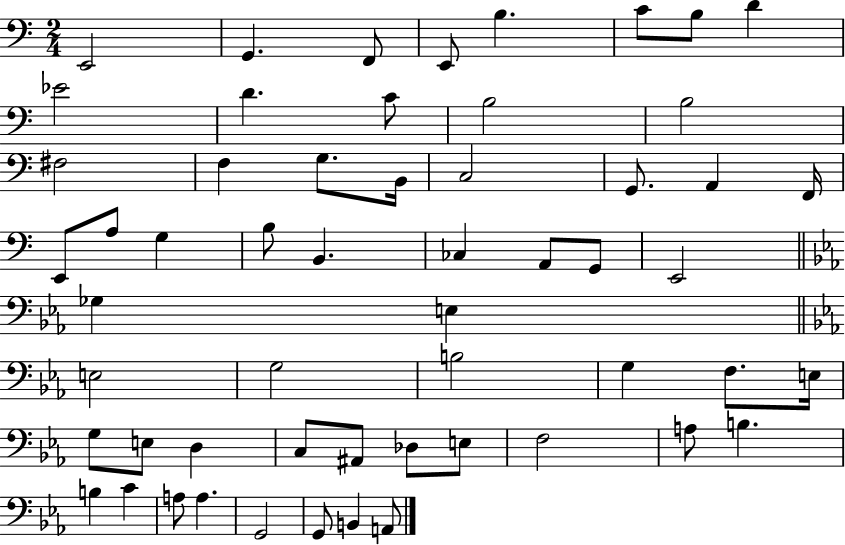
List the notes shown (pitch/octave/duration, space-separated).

E2/h G2/q. F2/e E2/e B3/q. C4/e B3/e D4/q Eb4/h D4/q. C4/e B3/h B3/h F#3/h F3/q G3/e. B2/s C3/h G2/e. A2/q F2/s E2/e A3/e G3/q B3/e B2/q. Cb3/q A2/e G2/e E2/h Gb3/q E3/q E3/h G3/h B3/h G3/q F3/e. E3/s G3/e E3/e D3/q C3/e A#2/e Db3/e E3/e F3/h A3/e B3/q. B3/q C4/q A3/e A3/q. G2/h G2/e B2/q A2/e